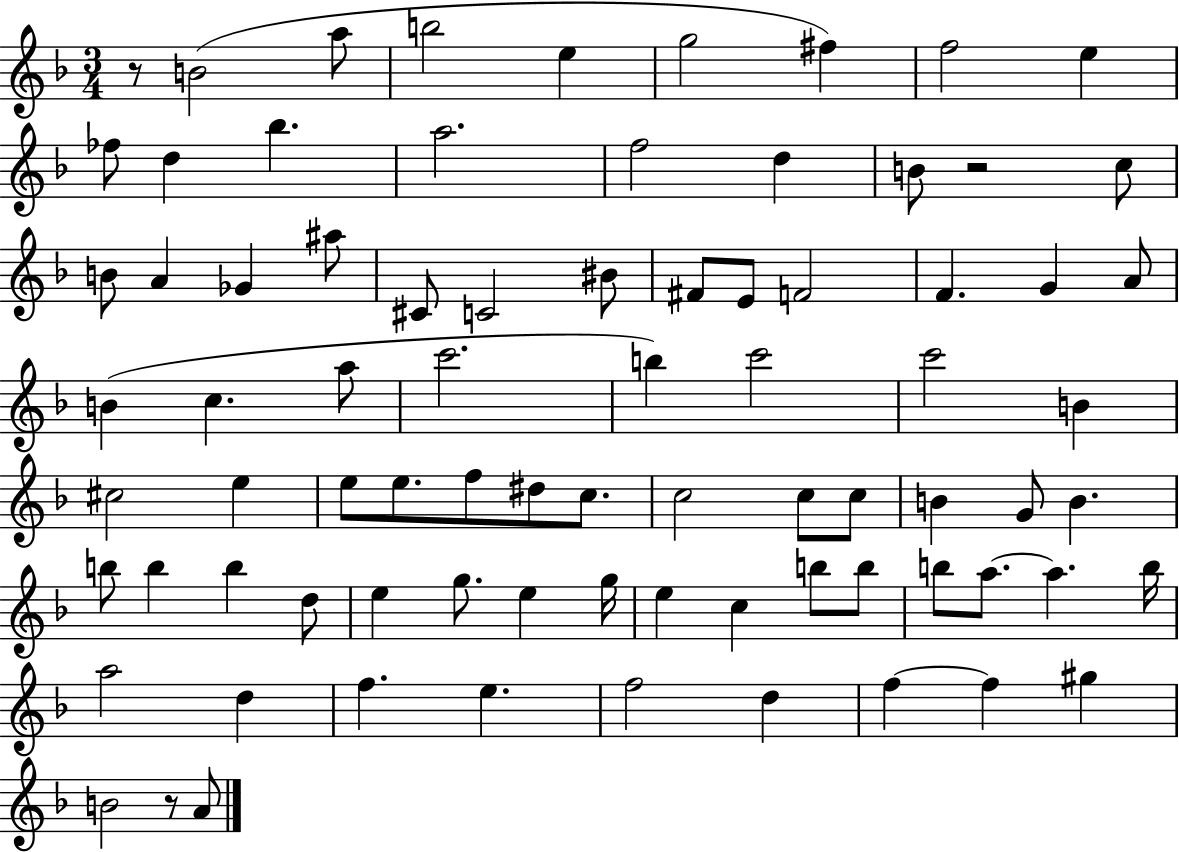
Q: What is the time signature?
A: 3/4